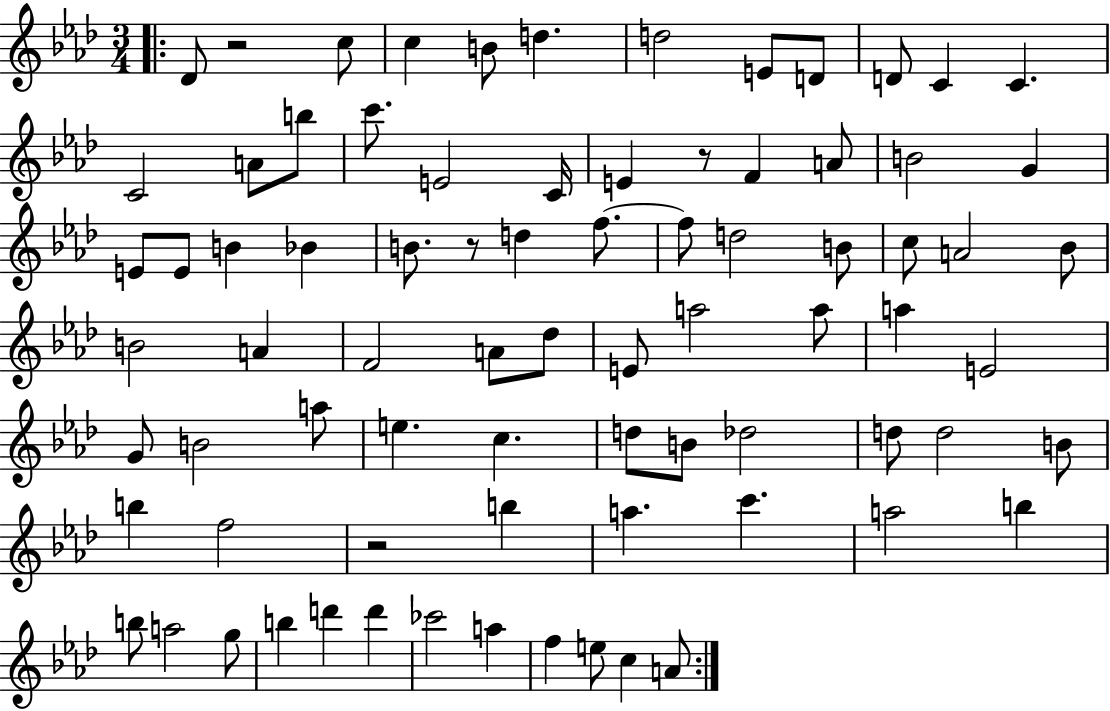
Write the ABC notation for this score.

X:1
T:
M:3/4
L:1/8
K:Ab
|: D z4 c | c2 =B =d3 | =d4 =E =D | =D C2 C3 |
C4 =A =b | c'3/2 =E4 C/2 | =E2 z F2 =A | =B4 G2 |
=E =E =B2 _B2 | =B3/2 z =d2 f3/2- | f =d4 =B | c =A4 B |
=B4 =A2 | F4 =A d | =E =a4 =a | =a2 =E4 |
G =B4 =a | =e3 c3 | =d =B _d4 | =d =d4 =B |
=b2 f4 | z4 =b2 | =a3 c'3 | =a4 =b2 |
=b =a4 g | =b2 =d'2 =d'2 | _c'4 =a2 | f2 =e c2 =A :|